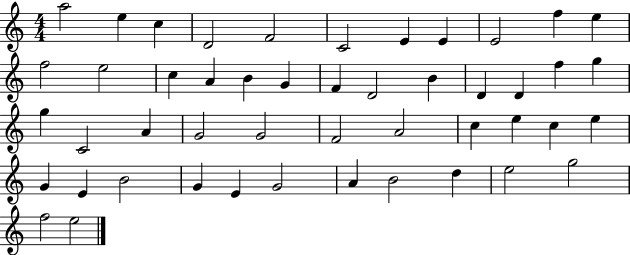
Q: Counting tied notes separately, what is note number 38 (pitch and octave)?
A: B4